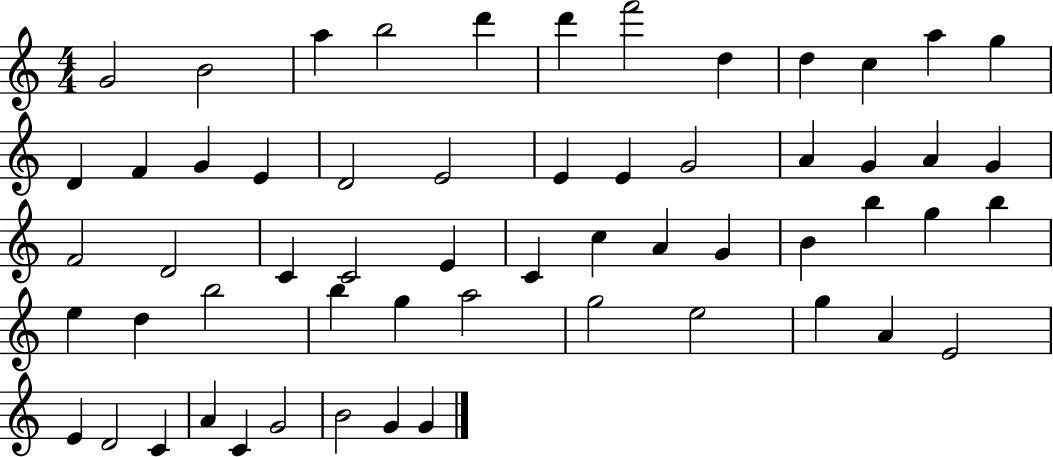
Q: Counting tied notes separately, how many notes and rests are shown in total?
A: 58